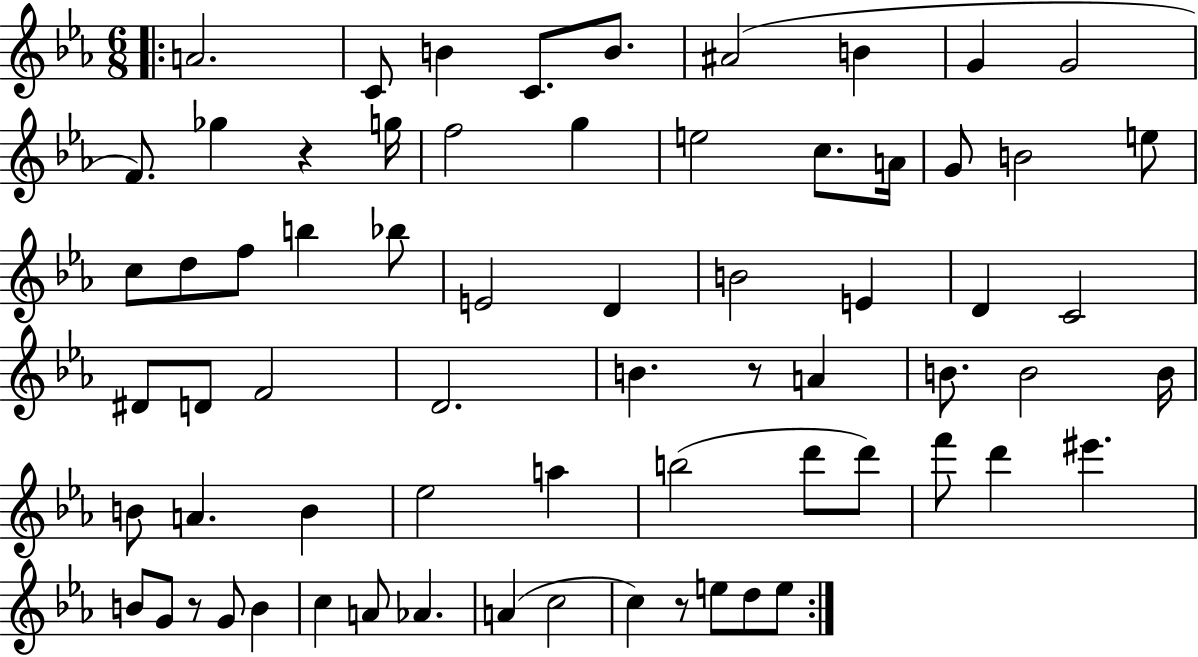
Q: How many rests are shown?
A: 4